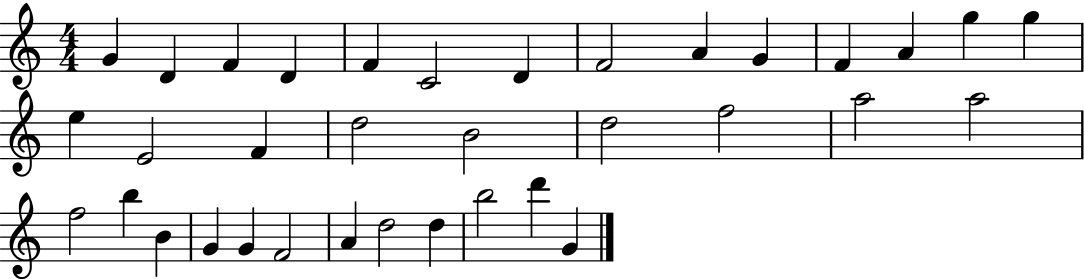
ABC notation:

X:1
T:
M:4/4
L:1/8
K:C
G2 D2 F2 D2 | F2 C4 D2 | F4 A2 G2 | F2 A2 g2 g2 |
e2 E4 F2 | d4 B4 | d4 f4 | a4 a4 |
f4 b2 B2 | G2 G2 F4 | A2 d4 d2 | b4 d'2 G2 |]